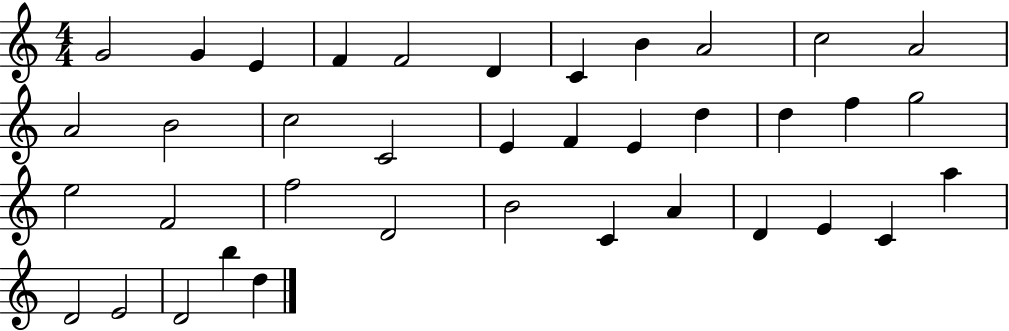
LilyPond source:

{
  \clef treble
  \numericTimeSignature
  \time 4/4
  \key c \major
  g'2 g'4 e'4 | f'4 f'2 d'4 | c'4 b'4 a'2 | c''2 a'2 | \break a'2 b'2 | c''2 c'2 | e'4 f'4 e'4 d''4 | d''4 f''4 g''2 | \break e''2 f'2 | f''2 d'2 | b'2 c'4 a'4 | d'4 e'4 c'4 a''4 | \break d'2 e'2 | d'2 b''4 d''4 | \bar "|."
}